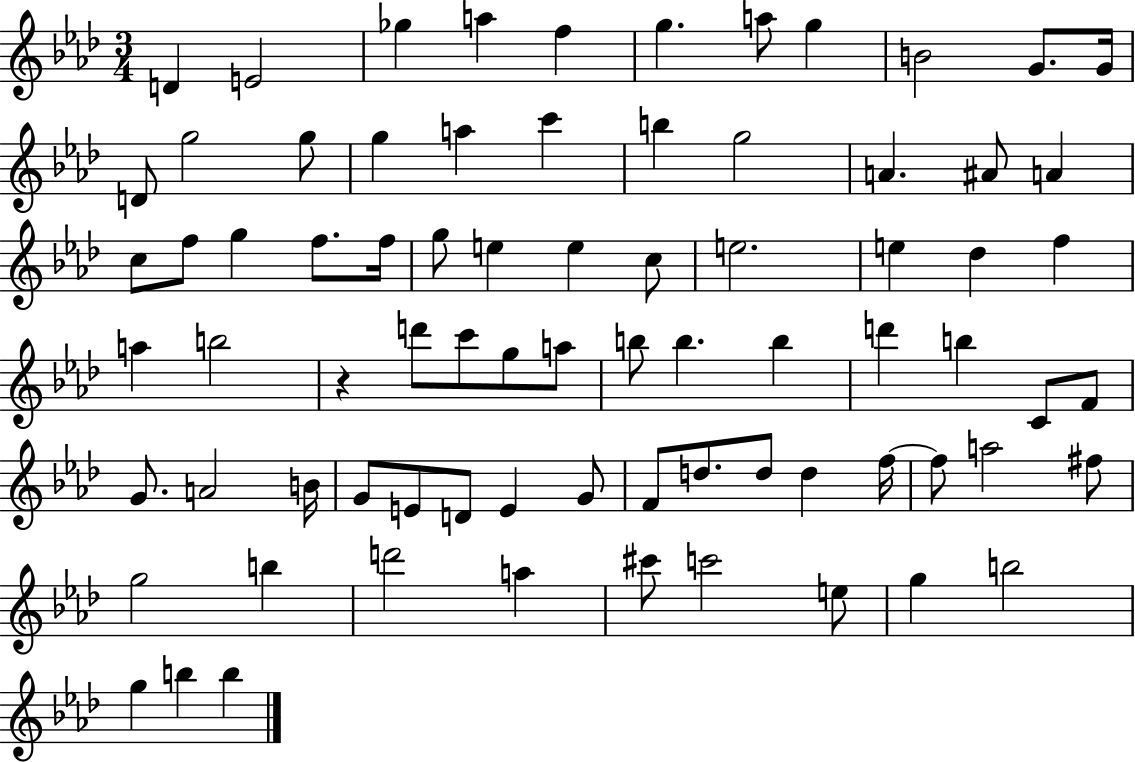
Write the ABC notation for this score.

X:1
T:
M:3/4
L:1/8
K:Ab
=D2 =E4 | _g2 =a2 f2 | g3 =a g2 | =B4 G3/2 G/2 |
=D g4 g | g2 =a2 c'2 | =b2 g4 | =A3 ^A =A2 |
c f g2 f3/2 f/2 | g =e2 =e2 c | =e6 | =e2 d2 f2 |
=a2 =b4 | z2 =d' c' g =a | =b =b3 =b2 | =d'2 =b2 C F |
G3/2 =A4 =B/2 | G =E =D =E2 G | F =d3/2 =d =d2 f/2- | f =a4 ^f |
g4 =b2 | =d'4 =a2 | ^c' =c'4 =e | g2 =b4 |
g2 =b2 =b2 |]